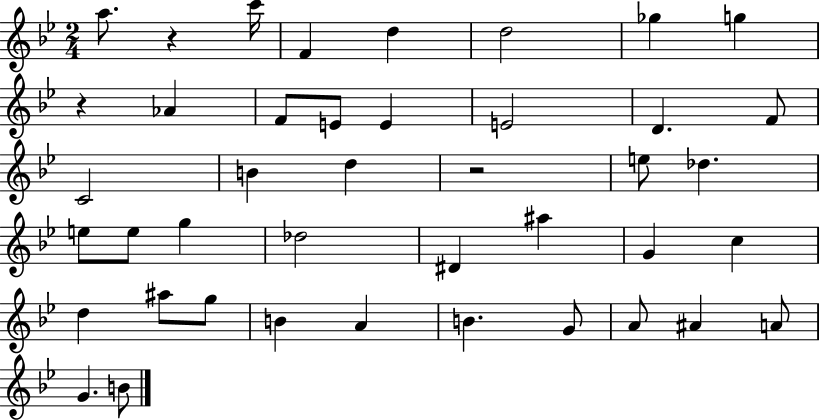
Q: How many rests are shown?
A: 3